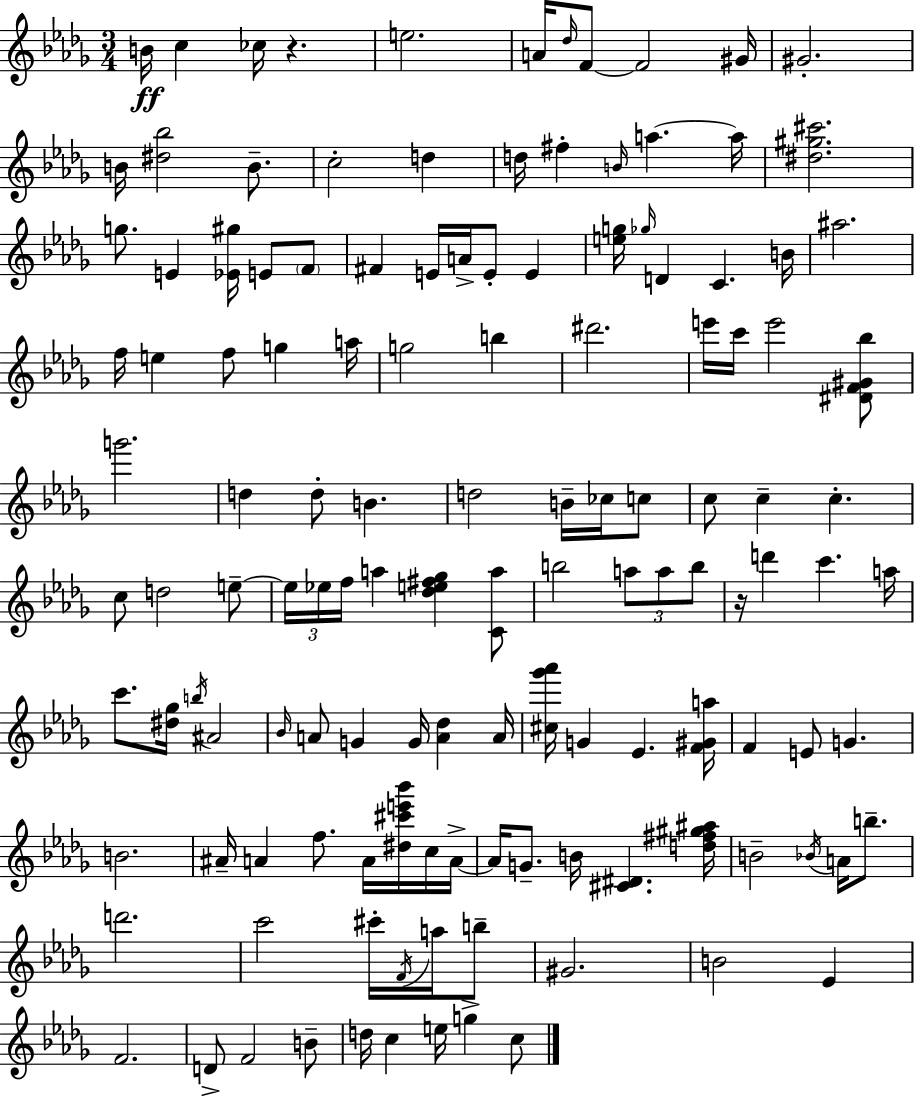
{
  \clef treble
  \numericTimeSignature
  \time 3/4
  \key bes \minor
  b'16\ff c''4 ces''16 r4. | e''2. | a'16 \grace { des''16 } f'8~ f'2 gis'16 | gis'2.-. | \break b'16 <dis'' bes''>2 b'8.-- | c''2-. d''4 | d''16 fis''4-. \grace { b'16 } a''4.~ a''16 | <dis'' gis'' cis'''>2. | \break g''8. e'4 <ees' gis''>16 e'8 \parenthesize f'8 | fis'4 e'16 a'16-> e'8-. e'4 | <e'' g''>16 \grace { ges''16 } d'4 c'4. b'16 | ais''2. | \break f''16 e''4 f''8 g''4 a''16 | g''2 b''4 | dis'''2. | e'''16 c'''16 e'''2 <dis' f' gis' bes''>8 | \break g'''2. | d''4 d''8-. b'4. | d''2 b'16-- ces''16 c''8 | c''8 c''4-- c''4.-. | \break c''8 d''2 e''8--~ | \tuplet 3/2 { e''16 ees''16 f''16 } a''4 <des'' e'' fis'' ges''>4 <c' a''>8 | b''2 \tuplet 3/2 { a''8 a''8 b''8 } | r16 d'''4 c'''4. a''16 | \break c'''8. <dis'' ges''>16 \acciaccatura { b''16 } ais'2 | \grace { bes'16 } a'8 g'4 g'16 <a' des''>4 a'16 | <cis'' ges''' aes'''>16 g'4 ees'4. <f' gis' a''>16 | f'4 e'8 g'4. | \break b'2. | ais'16-- a'4 f''8. a'16 <dis'' cis''' e''' bes'''>16 c''16 a'16->~ | a'16 g'8.-- b'16 <cis' dis'>4. <d'' fis'' gis'' ais''>16 | b'2-- \acciaccatura { bes'16 } a'16 b''8.-- | \break d'''2. | c'''2 cis'''16-. \acciaccatura { f'16 } a''16 b''8-- | gis'2. | b'2 ees'4 | \break f'2. | d'8-> f'2 b'8-- | d''16 c''4 e''16 g''4-> c''8 | \bar "|."
}